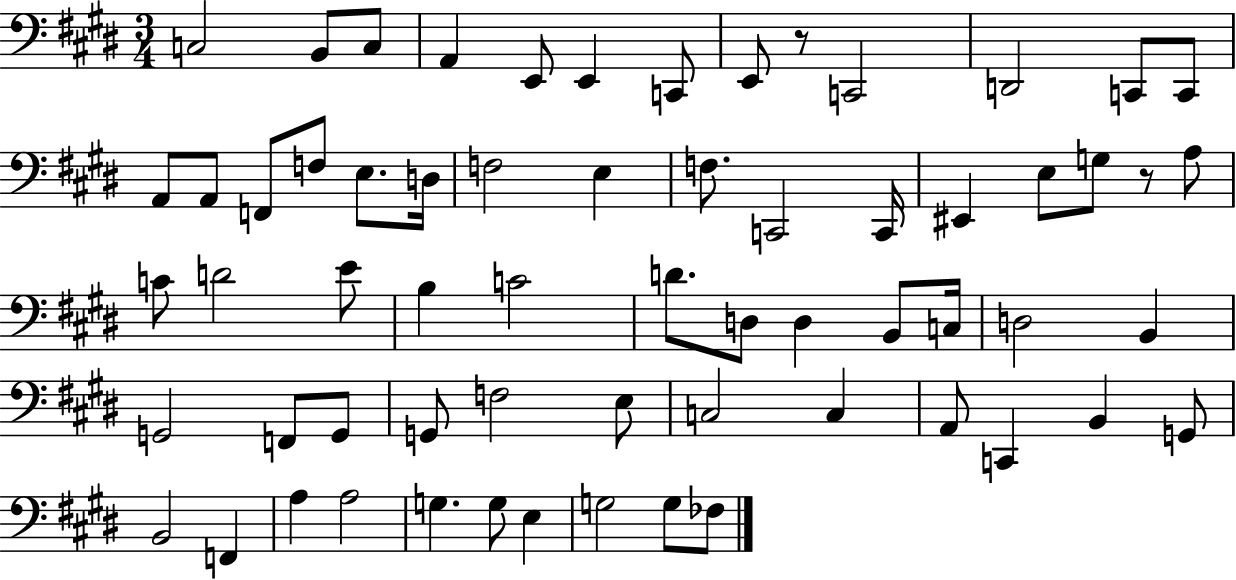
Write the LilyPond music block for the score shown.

{
  \clef bass
  \numericTimeSignature
  \time 3/4
  \key e \major
  c2 b,8 c8 | a,4 e,8 e,4 c,8 | e,8 r8 c,2 | d,2 c,8 c,8 | \break a,8 a,8 f,8 f8 e8. d16 | f2 e4 | f8. c,2 c,16 | eis,4 e8 g8 r8 a8 | \break c'8 d'2 e'8 | b4 c'2 | d'8. d8 d4 b,8 c16 | d2 b,4 | \break g,2 f,8 g,8 | g,8 f2 e8 | c2 c4 | a,8 c,4 b,4 g,8 | \break b,2 f,4 | a4 a2 | g4. g8 e4 | g2 g8 fes8 | \break \bar "|."
}